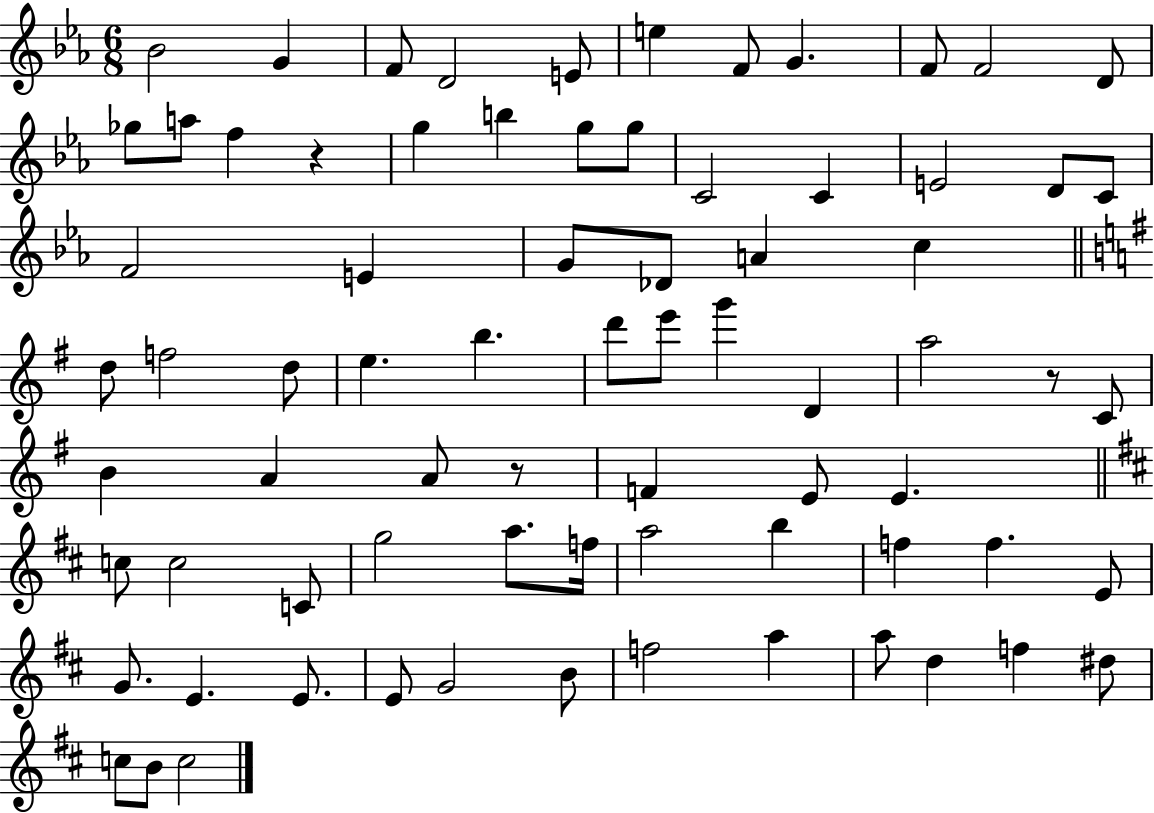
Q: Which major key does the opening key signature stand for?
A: Eb major